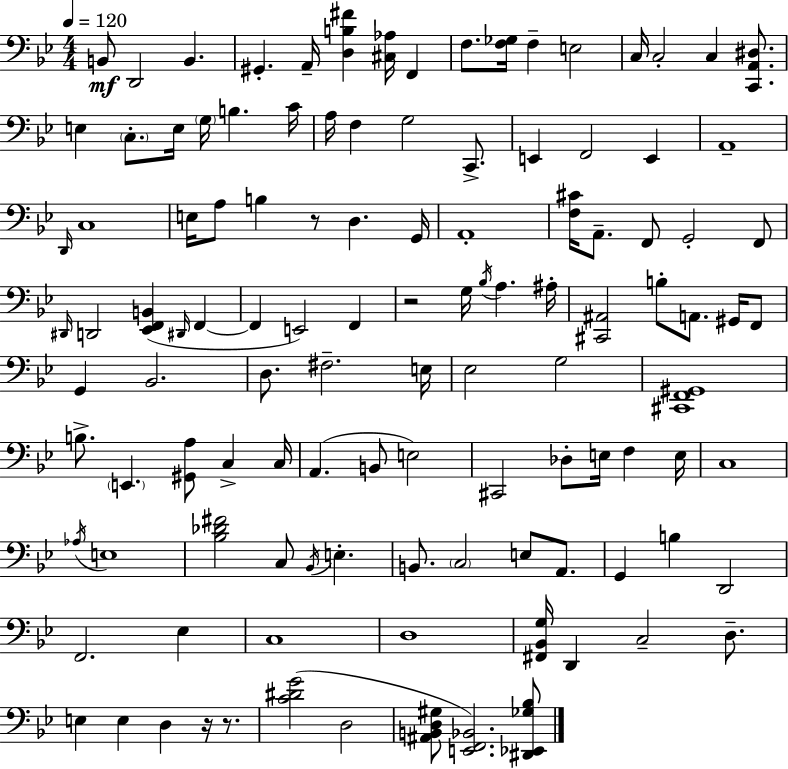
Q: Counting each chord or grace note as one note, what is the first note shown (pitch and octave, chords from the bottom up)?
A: B2